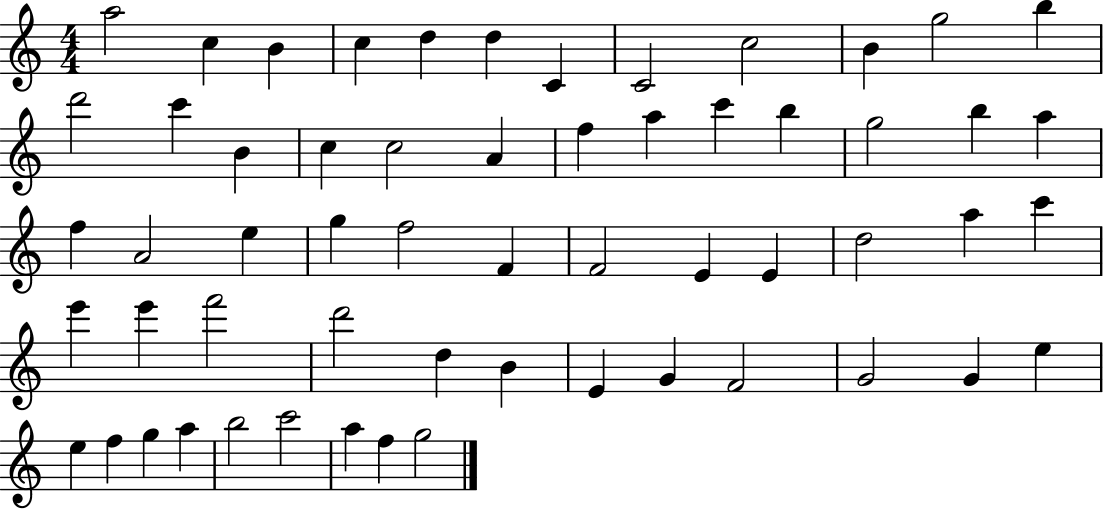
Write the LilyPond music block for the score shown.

{
  \clef treble
  \numericTimeSignature
  \time 4/4
  \key c \major
  a''2 c''4 b'4 | c''4 d''4 d''4 c'4 | c'2 c''2 | b'4 g''2 b''4 | \break d'''2 c'''4 b'4 | c''4 c''2 a'4 | f''4 a''4 c'''4 b''4 | g''2 b''4 a''4 | \break f''4 a'2 e''4 | g''4 f''2 f'4 | f'2 e'4 e'4 | d''2 a''4 c'''4 | \break e'''4 e'''4 f'''2 | d'''2 d''4 b'4 | e'4 g'4 f'2 | g'2 g'4 e''4 | \break e''4 f''4 g''4 a''4 | b''2 c'''2 | a''4 f''4 g''2 | \bar "|."
}